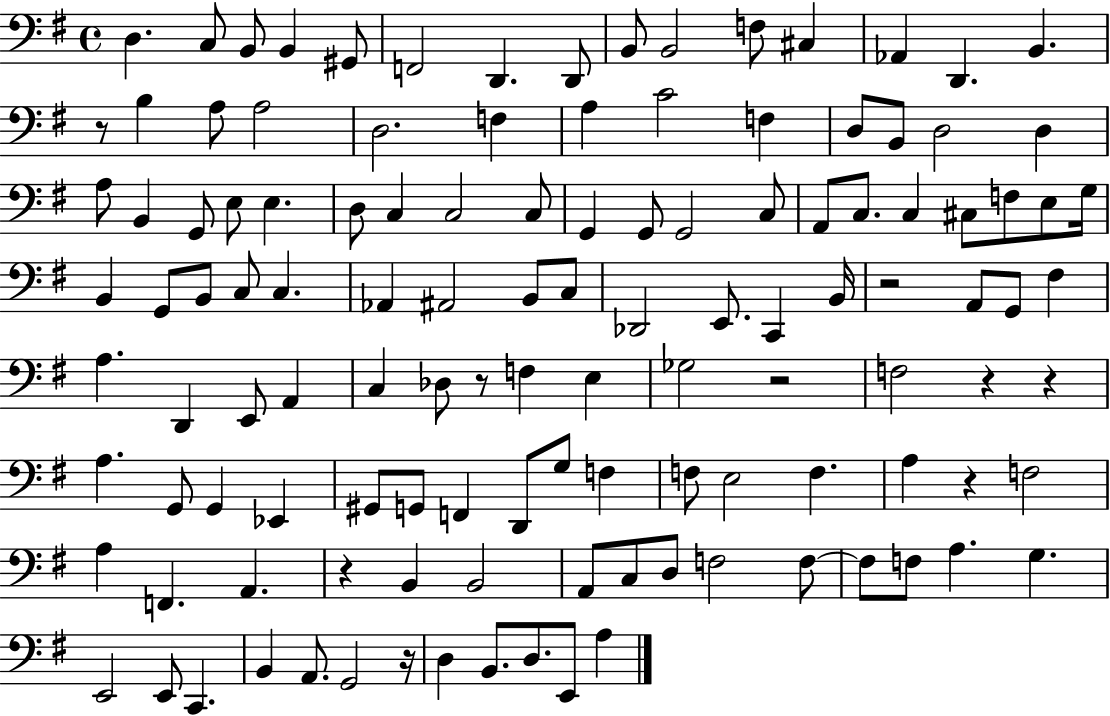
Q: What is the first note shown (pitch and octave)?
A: D3